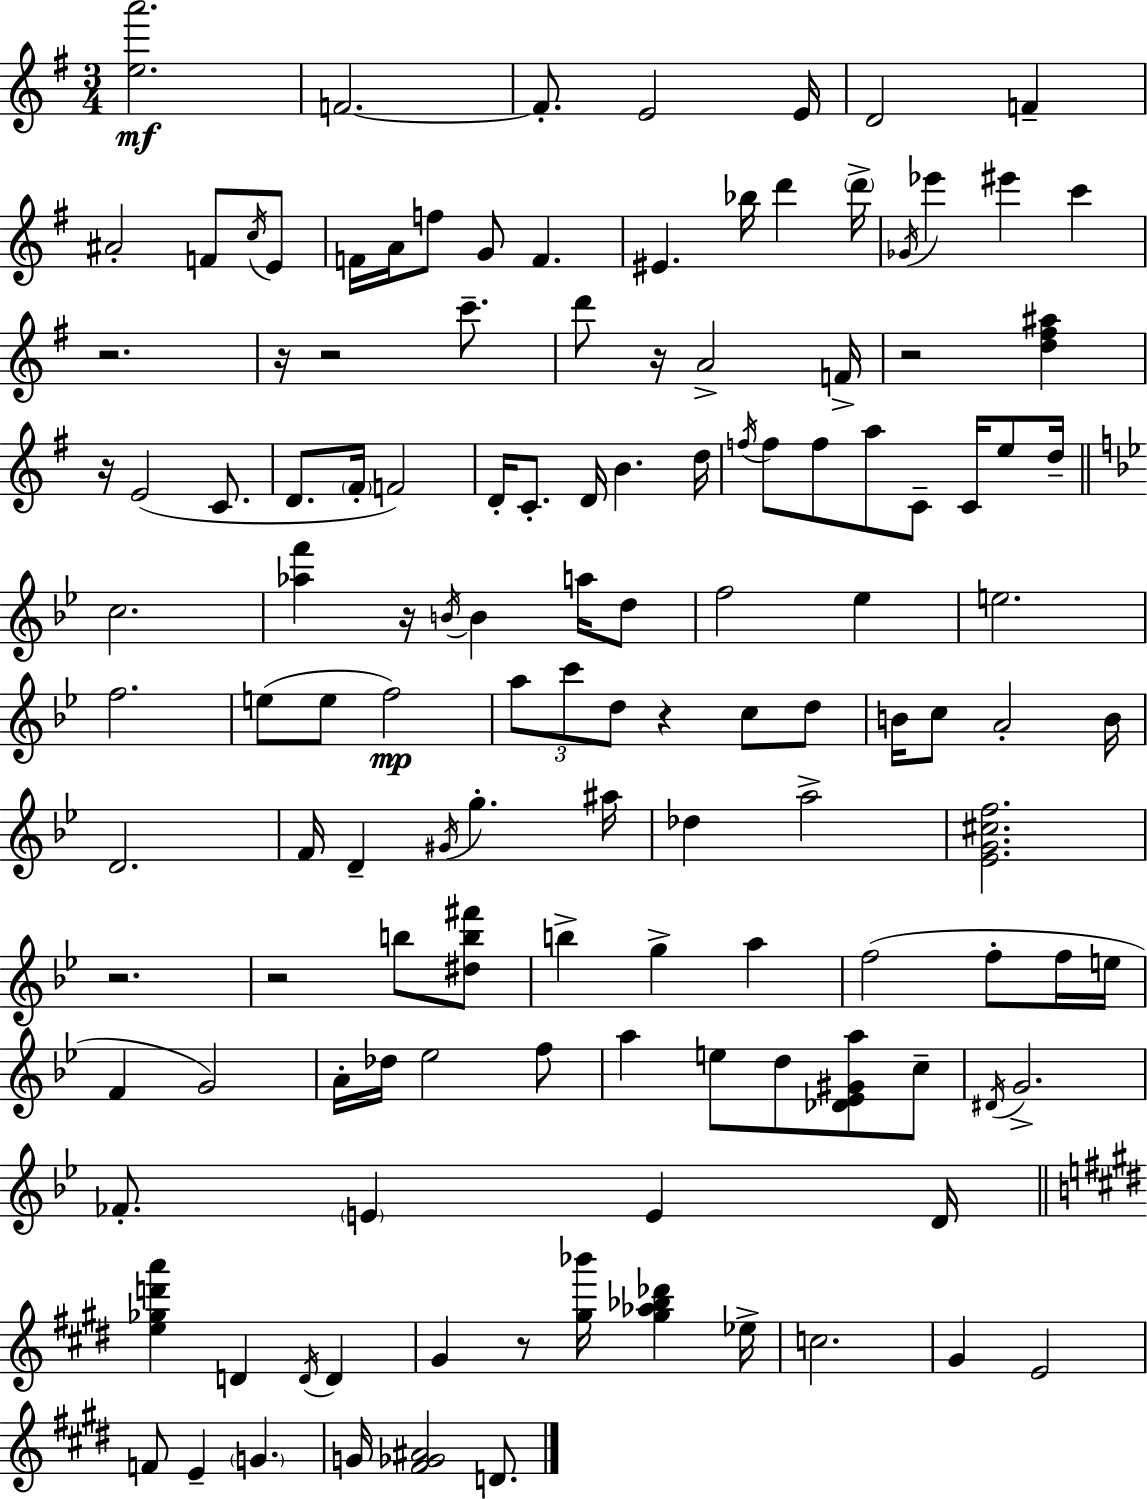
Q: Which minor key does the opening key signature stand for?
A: E minor